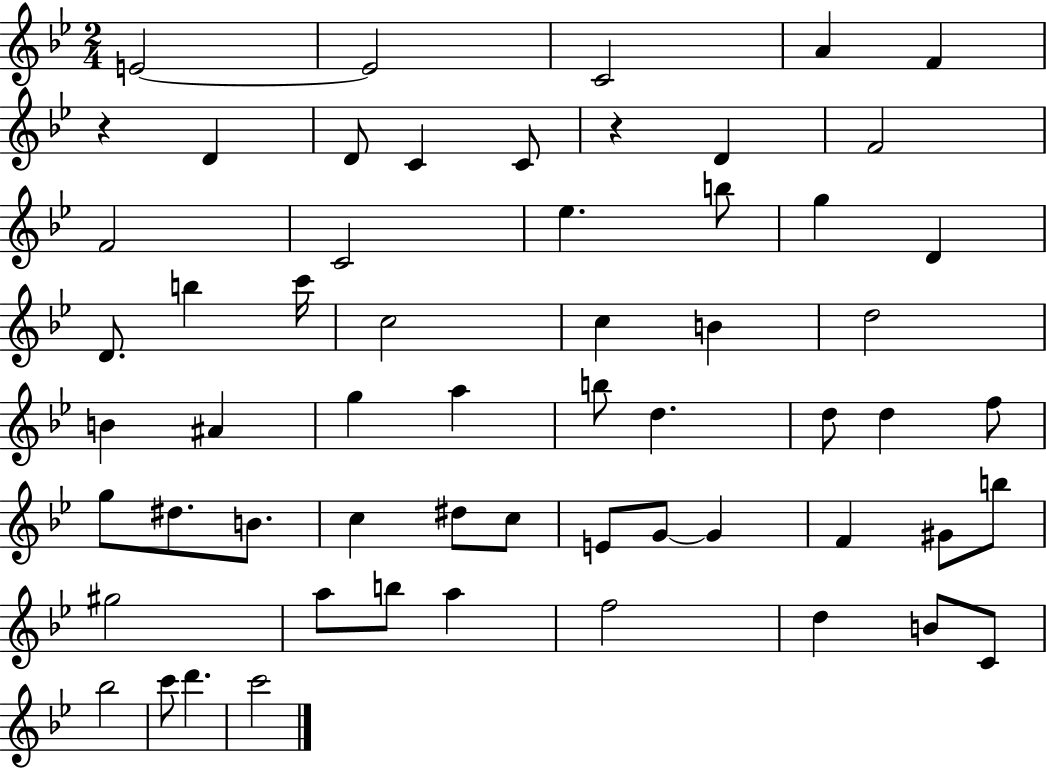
E4/h E4/h C4/h A4/q F4/q R/q D4/q D4/e C4/q C4/e R/q D4/q F4/h F4/h C4/h Eb5/q. B5/e G5/q D4/q D4/e. B5/q C6/s C5/h C5/q B4/q D5/h B4/q A#4/q G5/q A5/q B5/e D5/q. D5/e D5/q F5/e G5/e D#5/e. B4/e. C5/q D#5/e C5/e E4/e G4/e G4/q F4/q G#4/e B5/e G#5/h A5/e B5/e A5/q F5/h D5/q B4/e C4/e Bb5/h C6/e D6/q. C6/h